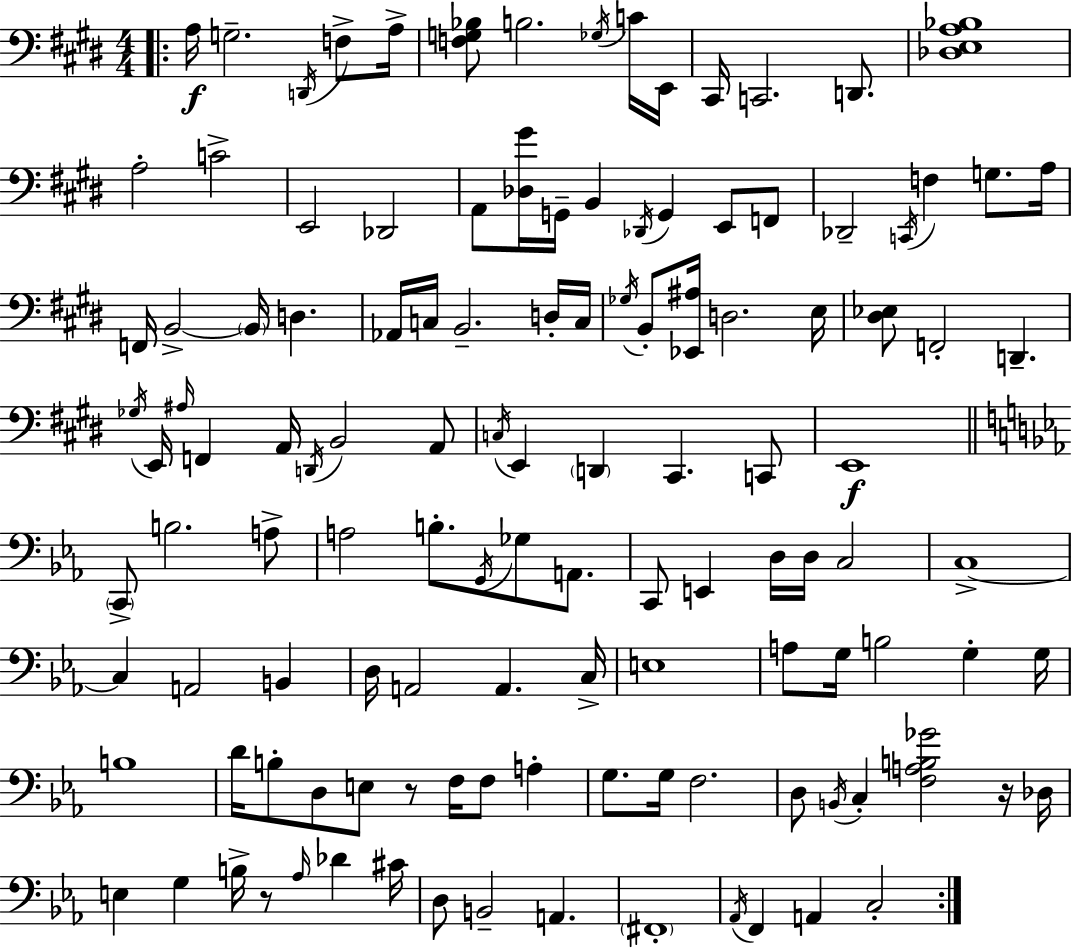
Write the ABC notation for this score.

X:1
T:
M:4/4
L:1/8
K:E clef=bass
|: !f!A,/2 !tenuto!=G,6 {/=D,,/2} !accent!=F, !accent!A,/2 | [=F,=G,_B,] =B,6 {/_G,/2} =C/2 E,,/2 | C,,/2 =C,,6 =D,,3/2 | [_D,E,A,_B,]8 |
.A,4 !accent!=C4 | E,,4 _D,,4 | A,, [_D,G]/2 !tenuto!=G,,/2 B,,2 {/_D,,/2} =G,,2 E,, =F,, | !tenuto!_D,,4 {/=C,,/2} =F,2 =G,3/2 A,/2 |
=F,,/2 !accent!B,,4- B,,/2 =D,3 | _A,,/2 =C,/2 !tenuto!B,,6 .=D,/2 =C,/2 | {/_G,/2} .B,, [_E,,^A,]/2 =D,6 =E,/2 | [D,_E,] .=F,,4 !tenuto!=D,,3 |
{/_G,/2} E,,/2 {^A,/2} =F,,2 =A,,/2 {/=D,,/2} B,,4 =A,, | {/=C,/2} E,,2 =D,,2 ^C,,3 =C,, | !f!E,,8 ||
K:Eb clef=bass
!accent!C,, =B,6 !accent!=A, | =A,4 .=B,3/2 {/G,,/2} _G, =A,,3/2 | C,, =E,,2 D,/2 D,/2 C,4 | !accent!C,8- |
C,2 =A,,4 =B,,2 | D,/2 =A,,4 =A,,3 !accent!C,/2 | =E,8 | =A, G,/2 =B,4 .G,2 G,/2 |
=B,8 | D/2 .=B, D, =E, z F,/2 F, .=A,2 | G,3/2 G,/2 F,6 | D, {/=B,,/2} .C,2 [F,=A,=B,_G]4 z/2 _D,/2 |
=E,2 G,2 !accent!=B,/2 z {A,/2} _D2 ^C/2 | D, !tenuto!=B,,4 =A,,3 | .^F,,8 | {/A,,/2} F,,2 =A,,2 .C,4 :|